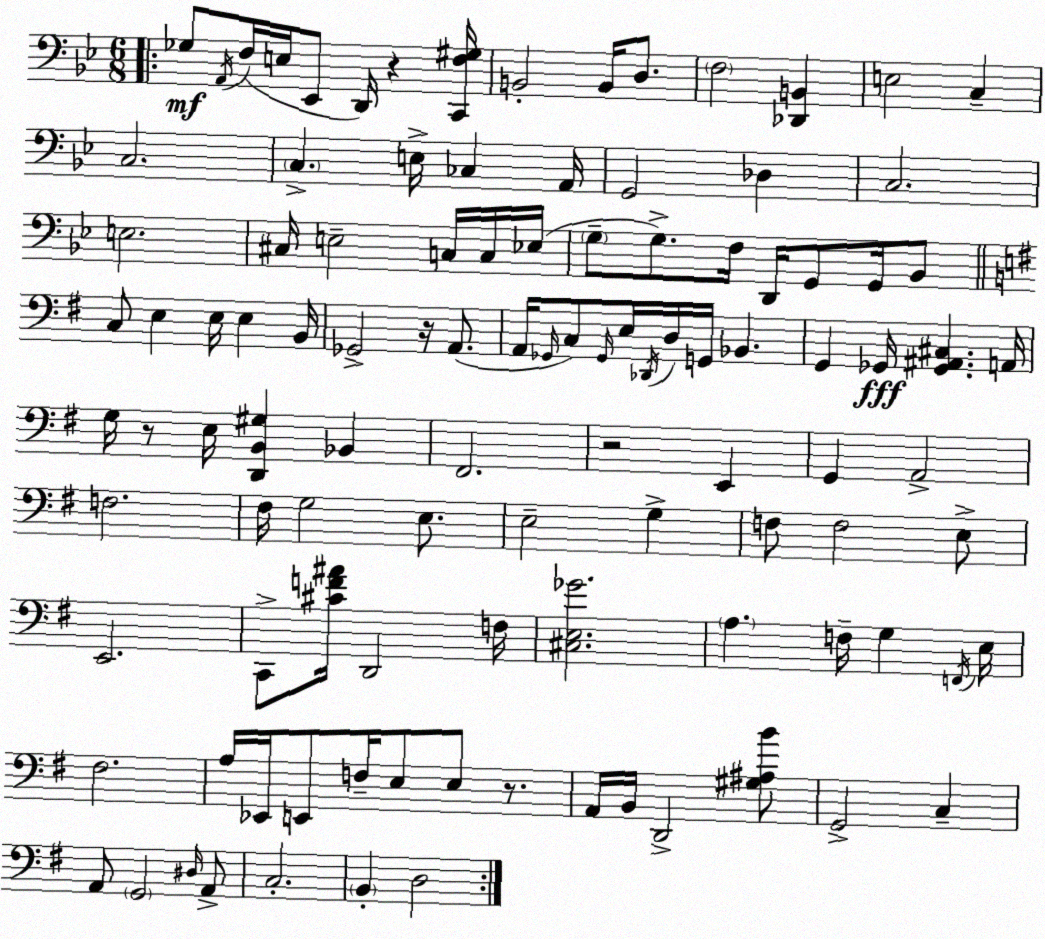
X:1
T:
M:6/8
L:1/8
K:Gm clef=bass
|: !mf!_G, {/A,,/2} (F,/2 =E,/2 _E,, D,,/2) z2 [C,,F,^G,]/2 | .=B,,4 =B,,/2 D,3/2 | F,4 [_D,,=B,,]2 | =E,4 !tenuto!C,2 |
C,6 | !accent!C,3 !accent!=E,/2 _C,2 A,,/2 | G,,4 _D,2 | C,6 |
=E,6 | ^C,/2 !tenuto!=E,4 =C,/2 =C,/2 (_E,/2 | !tenuto!G, !accent!G,3/2) F,/2 D,,/2 G,, G,,/2 B,, ||
K:Em clef=bass
C, E,2 E,/2 E,2 B,,/2 | !accent!_G,,4 z/2 (A,,3/2 | A,,/2 {_G,,/2} C,) {_G,,/2} E,/2 {/_D,,/2} =D,/2 =G,,/2 _B,,3 | G,,2 !fff!_G,,/2 [_G,,^A,,^C,]3 =A,,/2 |
G,/2 z E,/2 [D,,B,,^G,]2 _B,,2 | F,,6 | z4 E,,2 | G,,2 !accent!A,,4 |
=F,6 | F,/2 G,4 E,3/2 | !tenuto!E,4 !accent!G,2 | =F, =F,4 !accent!E, |
E,,6 | !accent!C,, [^C=F^A]/2 D,,4 =F,/2 | [^C,E,_G]6 | A,3 !tenuto!=F,/2 G,2 {/=F,,/2} E,/2 |
F,6 | A,/2 _E,,/2 =E,, !tenuto!=F,/2 =E, =E, z3/2 | A,,/2 B,,/2 !accent!D,,4 [^G,^A,B] | !accent!G,,4 !tenuto!C,2 |
A,, G,,4 {^D,/2} !accent!A,, | .C,6 | .B,,2 D,4 :|